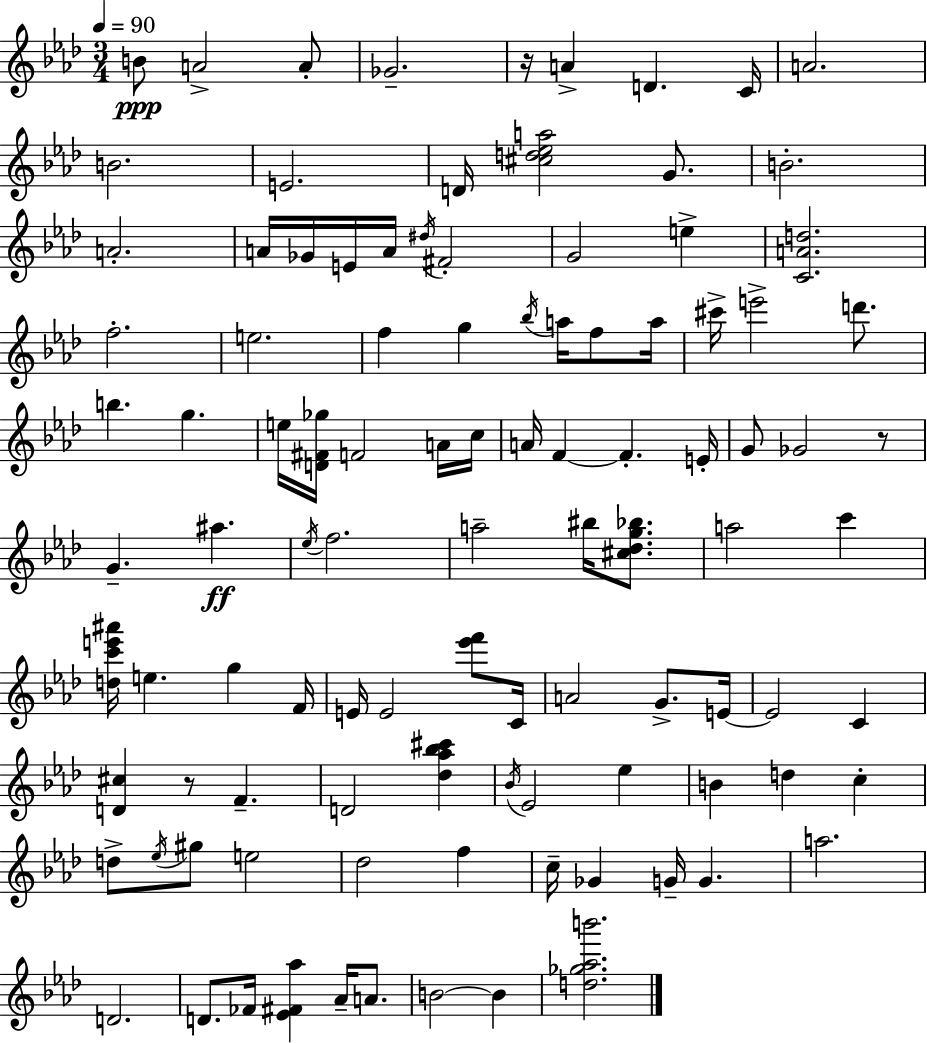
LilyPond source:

{
  \clef treble
  \numericTimeSignature
  \time 3/4
  \key aes \major
  \tempo 4 = 90
  b'8\ppp a'2-> a'8-. | ges'2.-- | r16 a'4-> d'4. c'16 | a'2. | \break b'2. | e'2. | d'16 <cis'' d'' ees'' a''>2 g'8. | b'2.-. | \break a'2.-. | a'16 ges'16 e'16 a'16 \acciaccatura { dis''16 } fis'2-. | g'2 e''4-> | <c' a' d''>2. | \break f''2.-. | e''2. | f''4 g''4 \acciaccatura { bes''16 } a''16 f''8 a''16 | cis'''16-> e'''2-> d'''8. | \break b''4. g''4. | e''16 <d' fis' ges''>16 f'2 a'16 c''16 | a'16 f'4~ f'4.-. e'16-. | g'8 ges'2 r8 | \break g'4.-- ais''4.\ff | \acciaccatura { ees''16 } f''2. | a''2-- bis''16 <cis'' des'' g'' bes''>8. | a''2 c'''4 | \break <d'' c''' e''' ais'''>16 e''4. g''4 f'16 | e'16 e'2 <ees''' f'''>8 c'16 | a'2 g'8.-> e'16~ | e'2 c'4 | \break <d' cis''>4 r8 f'4.-- | d'2 <des'' aes'' bes'' cis'''>4 | \acciaccatura { bes'16 } ees'2 ees''4 | b'4 d''4 c''4-. | \break d''8-> \acciaccatura { ees''16 } gis''8 e''2 | des''2 f''4 | c''16-- ges'4 g'16-- g'4. | a''2. | \break d'2. | d'8. fes'16 <ees' fis' aes''>4 aes'16-- a'8. | b'2~ b'4 | <d'' ges'' aes'' b'''>2. | \break \bar "|."
}